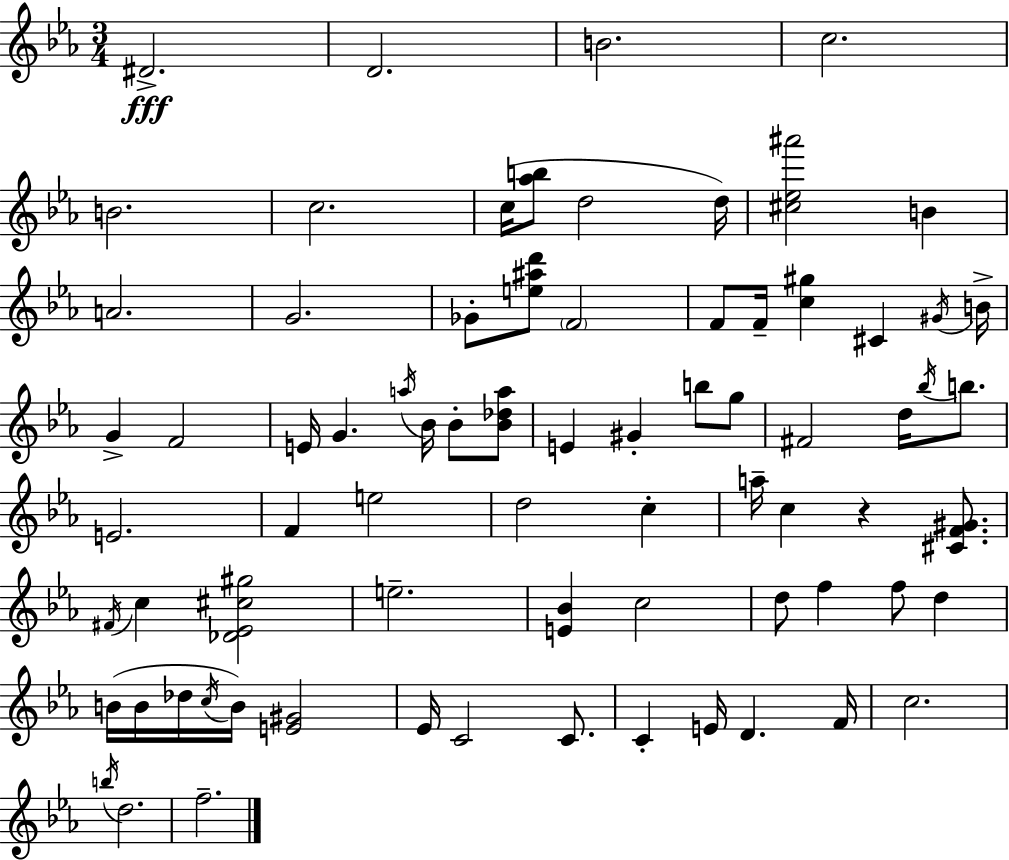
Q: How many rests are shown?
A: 1